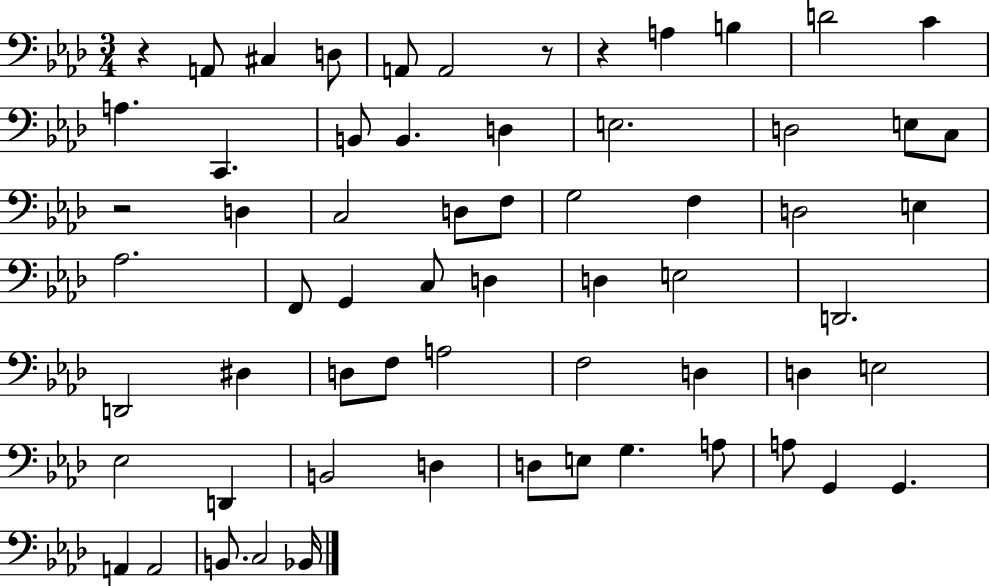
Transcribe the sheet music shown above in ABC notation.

X:1
T:
M:3/4
L:1/8
K:Ab clef=bass
z2 =A,, ^C,2 =D, | =A,, =A,,4 z | z2 =A,2 =B,2 | =D4 C2 |
=A,3 C,,3 | =B,, =B,,3 =D,2 | =E,6 | =D,4 =E, C, |
z4 =D,2 | C,4 =D, F, | G,4 F,2 | =D,4 =E,2 |
A,6 | F,, G,,2 C, =D,2 | =D,2 =E,4 | =D,,6 |
=D,,4 ^D,2 | =D, F, =A,4 | F,4 =D,2 | =D,2 =E,4 |
E,4 =D,,2 | =B,,4 =D,2 | =D, =E, G,3 =A, | =A, G,,2 G,,3 |
=A,,2 =A,,4 | =B,,3/2 C,4 _B,,/2 |]